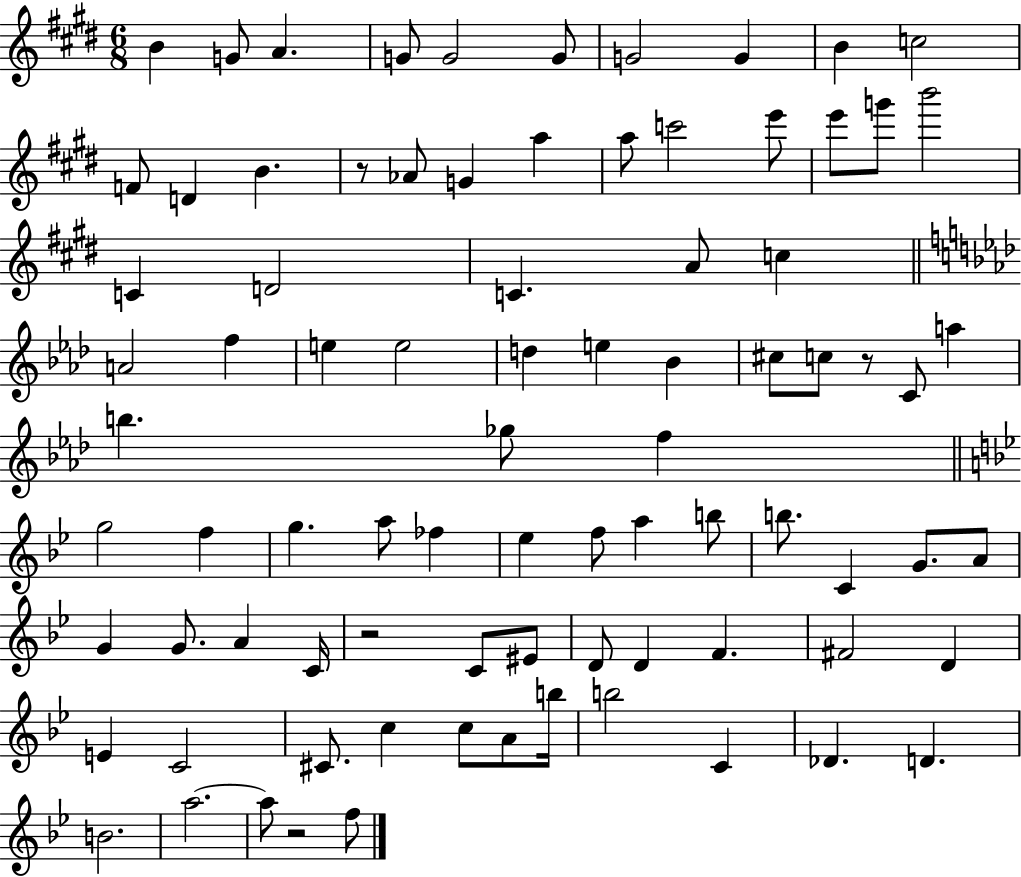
B4/q G4/e A4/q. G4/e G4/h G4/e G4/h G4/q B4/q C5/h F4/e D4/q B4/q. R/e Ab4/e G4/q A5/q A5/e C6/h E6/e E6/e G6/e B6/h C4/q D4/h C4/q. A4/e C5/q A4/h F5/q E5/q E5/h D5/q E5/q Bb4/q C#5/e C5/e R/e C4/e A5/q B5/q. Gb5/e F5/q G5/h F5/q G5/q. A5/e Fb5/q Eb5/q F5/e A5/q B5/e B5/e. C4/q G4/e. A4/e G4/q G4/e. A4/q C4/s R/h C4/e E#4/e D4/e D4/q F4/q. F#4/h D4/q E4/q C4/h C#4/e. C5/q C5/e A4/e B5/s B5/h C4/q Db4/q. D4/q. B4/h. A5/h. A5/e R/h F5/e